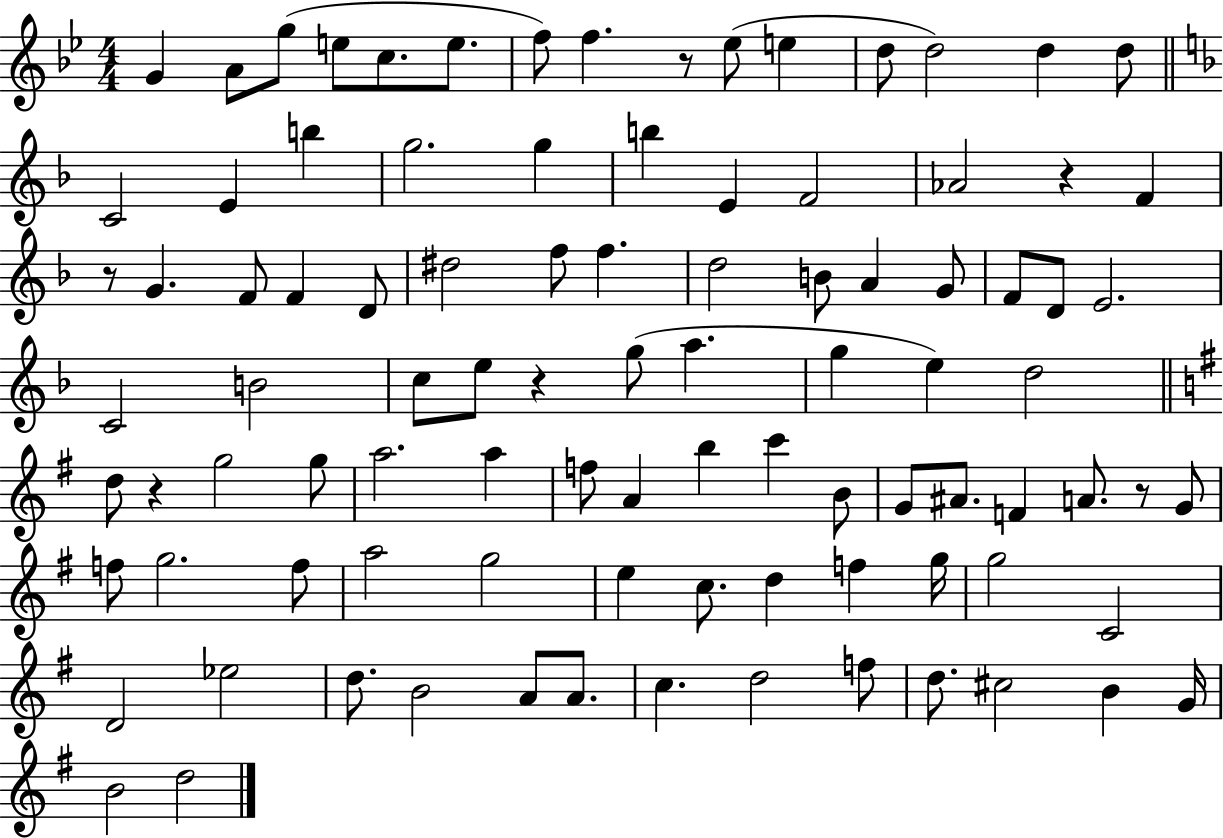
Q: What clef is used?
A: treble